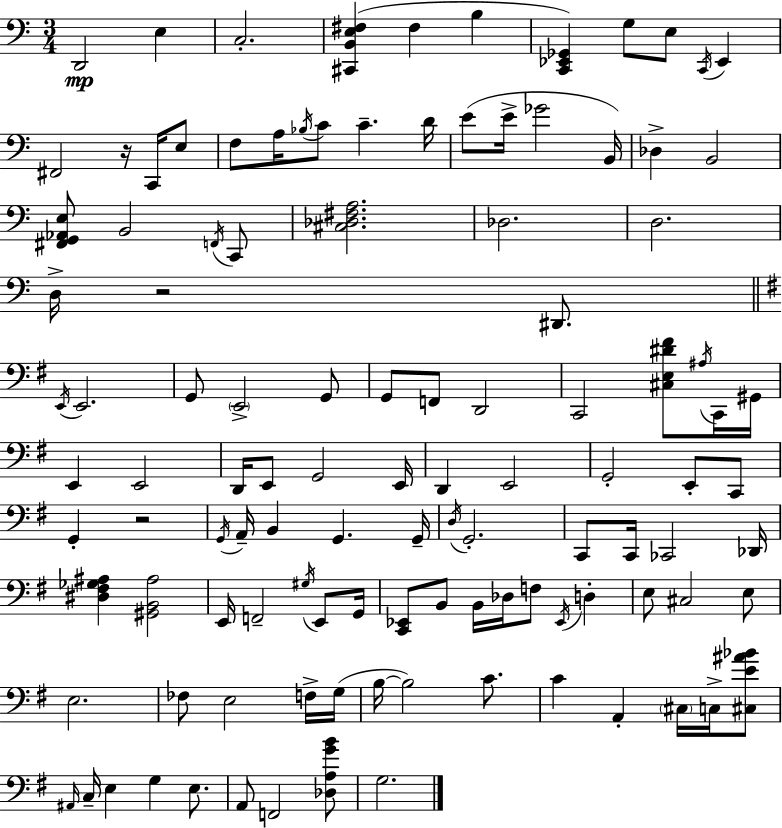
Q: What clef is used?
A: bass